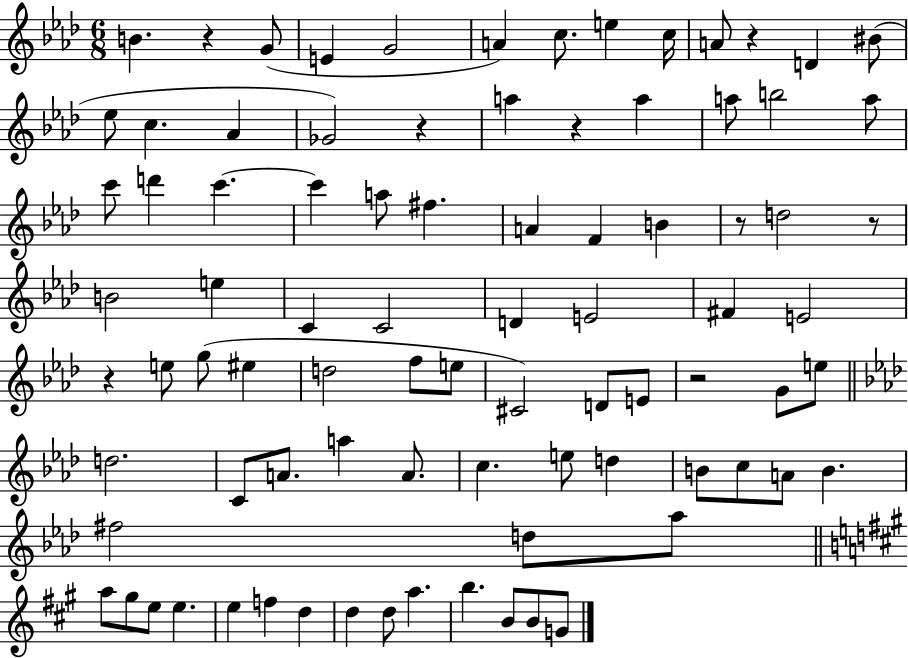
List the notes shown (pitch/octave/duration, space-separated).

B4/q. R/q G4/e E4/q G4/h A4/q C5/e. E5/q C5/s A4/e R/q D4/q B#4/e Eb5/e C5/q. Ab4/q Gb4/h R/q A5/q R/q A5/q A5/e B5/h A5/e C6/e D6/q C6/q. C6/q A5/e F#5/q. A4/q F4/q B4/q R/e D5/h R/e B4/h E5/q C4/q C4/h D4/q E4/h F#4/q E4/h R/q E5/e G5/e E#5/q D5/h F5/e E5/e C#4/h D4/e E4/e R/h G4/e E5/e D5/h. C4/e A4/e. A5/q A4/e. C5/q. E5/e D5/q B4/e C5/e A4/e B4/q. F#5/h D5/e Ab5/e A5/e G#5/e E5/e E5/q. E5/q F5/q D5/q D5/q D5/e A5/q. B5/q. B4/e B4/e G4/e